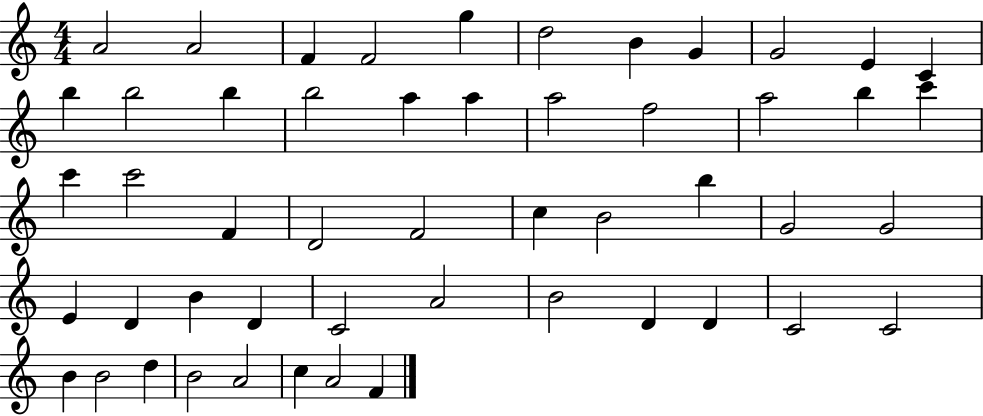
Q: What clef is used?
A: treble